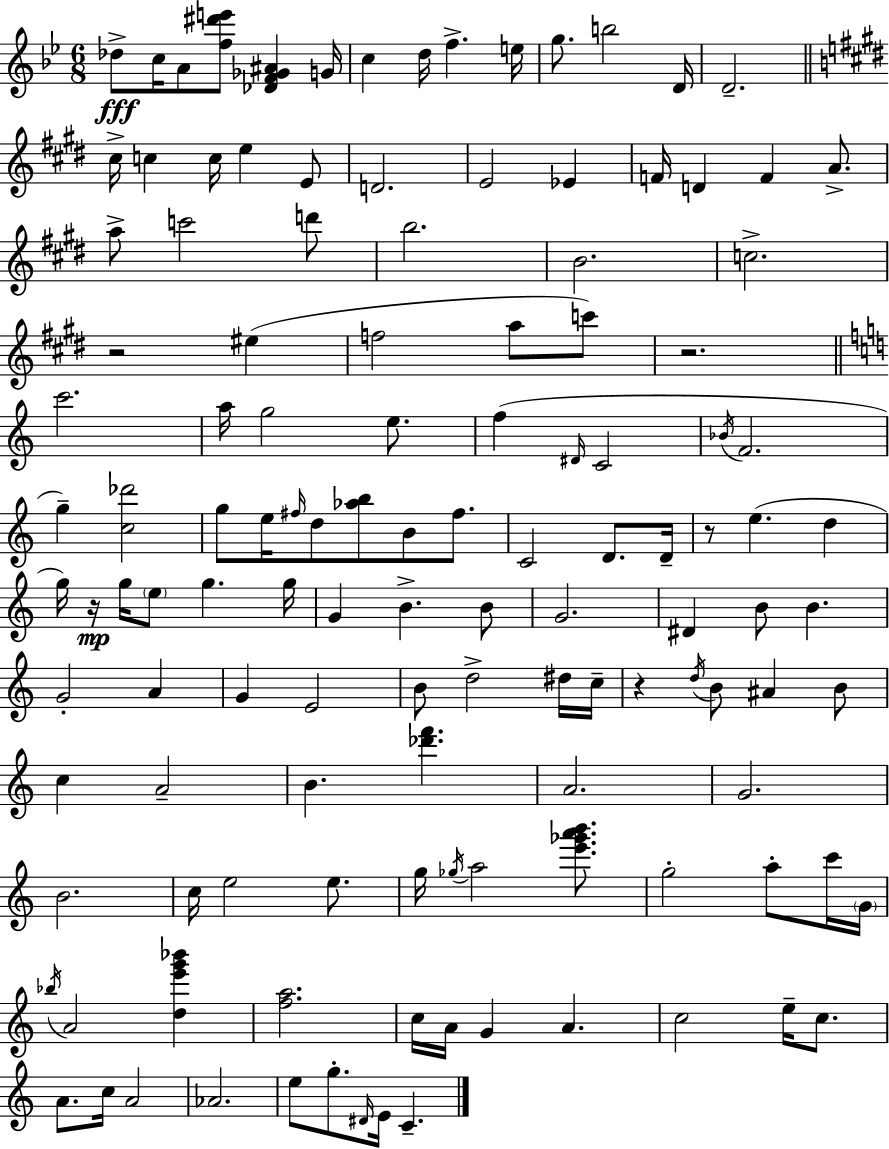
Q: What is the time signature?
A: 6/8